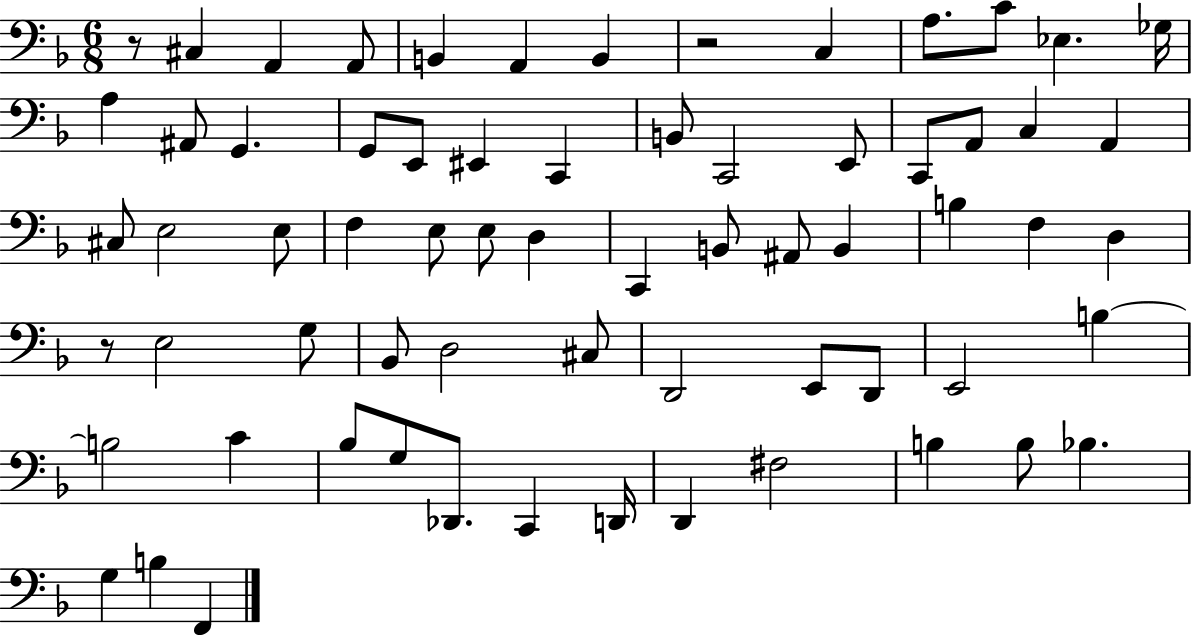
{
  \clef bass
  \numericTimeSignature
  \time 6/8
  \key f \major
  r8 cis4 a,4 a,8 | b,4 a,4 b,4 | r2 c4 | a8. c'8 ees4. ges16 | \break a4 ais,8 g,4. | g,8 e,8 eis,4 c,4 | b,8 c,2 e,8 | c,8 a,8 c4 a,4 | \break cis8 e2 e8 | f4 e8 e8 d4 | c,4 b,8 ais,8 b,4 | b4 f4 d4 | \break r8 e2 g8 | bes,8 d2 cis8 | d,2 e,8 d,8 | e,2 b4~ | \break b2 c'4 | bes8 g8 des,8. c,4 d,16 | d,4 fis2 | b4 b8 bes4. | \break g4 b4 f,4 | \bar "|."
}